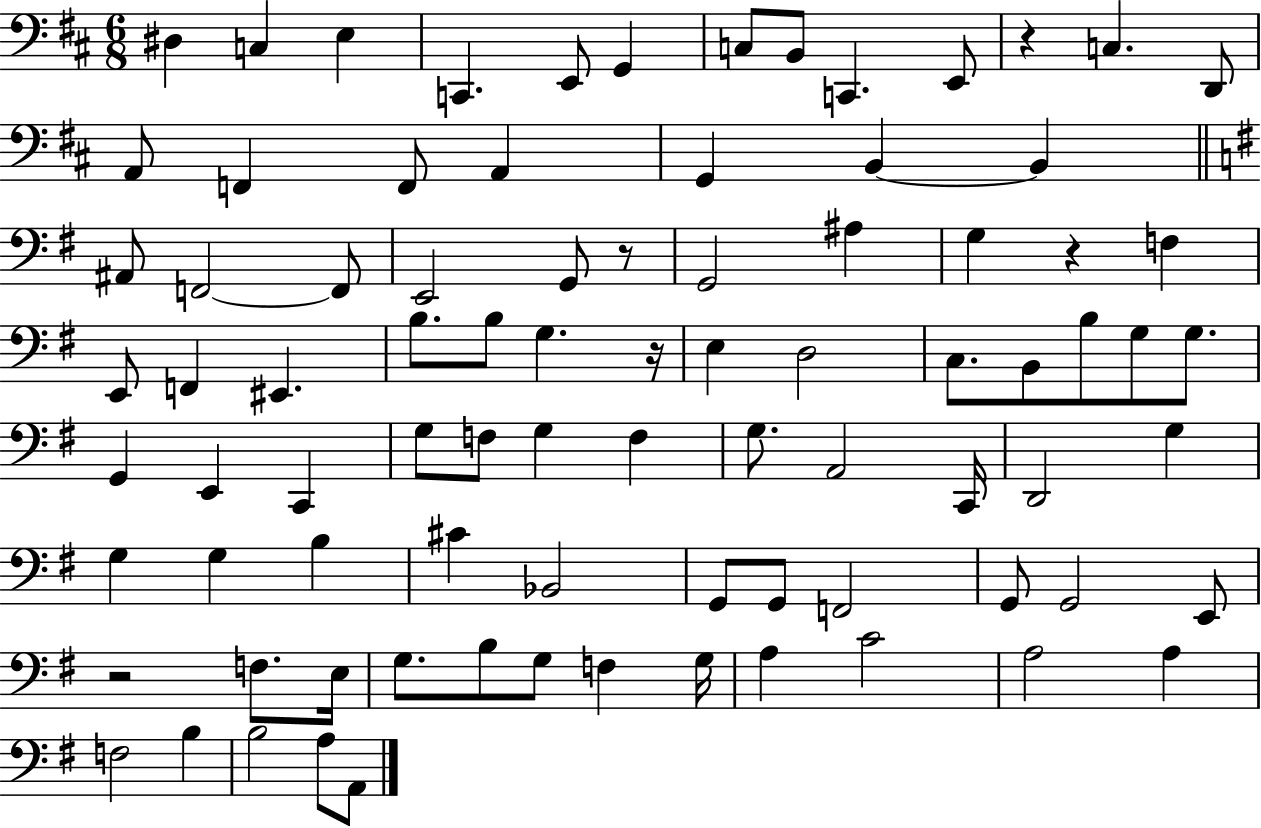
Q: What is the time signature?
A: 6/8